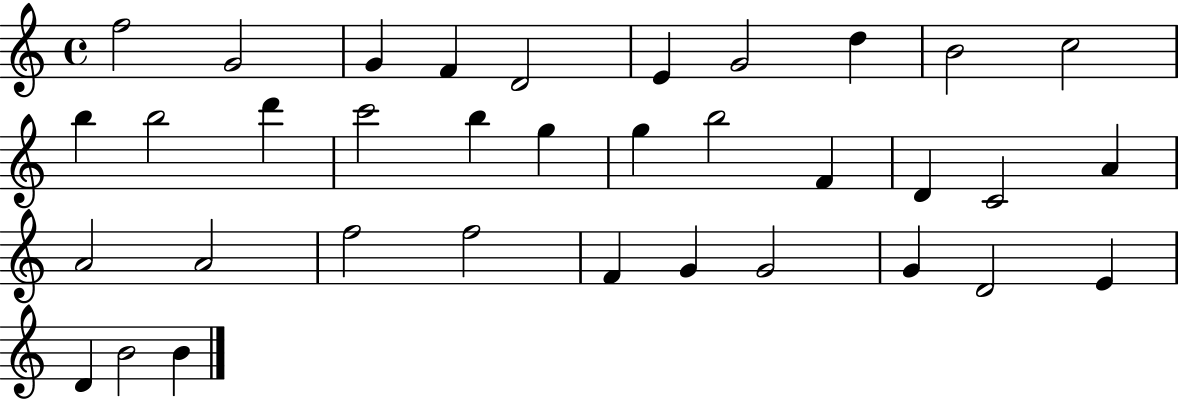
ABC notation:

X:1
T:
M:C
L:1/8
K:C
f4 G4 | G2 F2 D4 | E2 G4 d2 | B4 c4 |
b2 b4 d'2 | c'4 b2 g2 | g2 b4 F2 | D2 C4 A2 |
A4 A4 | f4 f4 | F2 G2 G4 | G2 D4 E2 |
D2 B4 B2 |]